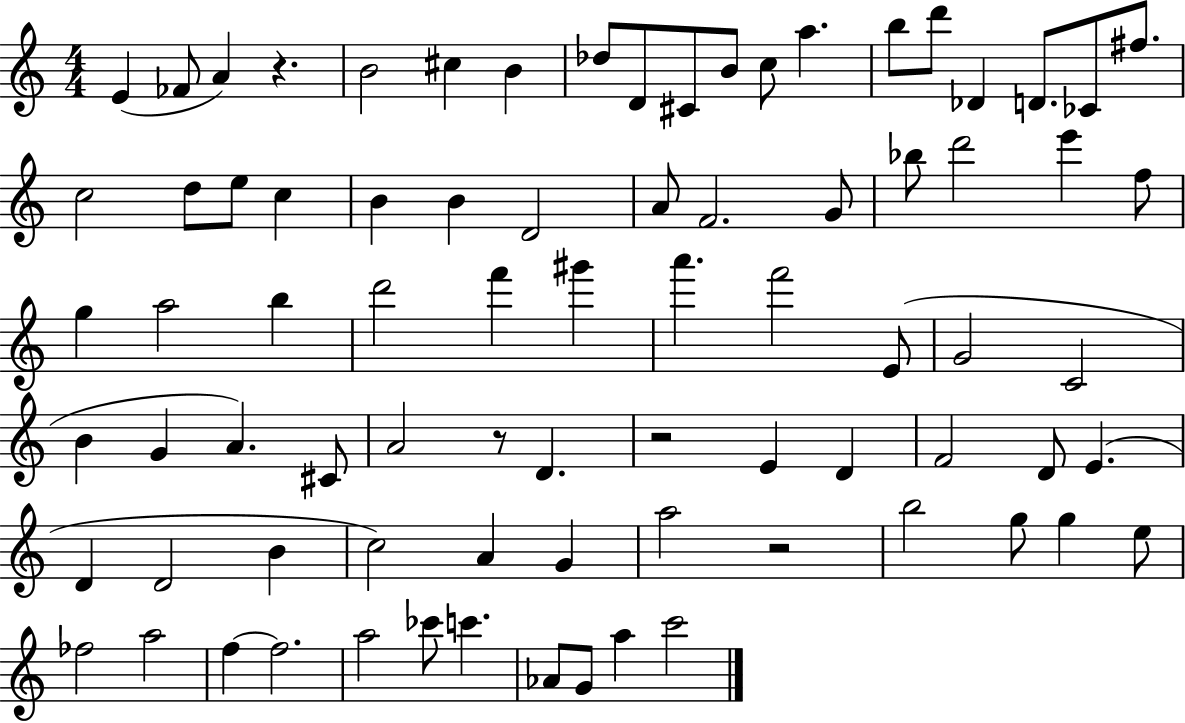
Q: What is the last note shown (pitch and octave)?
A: C6